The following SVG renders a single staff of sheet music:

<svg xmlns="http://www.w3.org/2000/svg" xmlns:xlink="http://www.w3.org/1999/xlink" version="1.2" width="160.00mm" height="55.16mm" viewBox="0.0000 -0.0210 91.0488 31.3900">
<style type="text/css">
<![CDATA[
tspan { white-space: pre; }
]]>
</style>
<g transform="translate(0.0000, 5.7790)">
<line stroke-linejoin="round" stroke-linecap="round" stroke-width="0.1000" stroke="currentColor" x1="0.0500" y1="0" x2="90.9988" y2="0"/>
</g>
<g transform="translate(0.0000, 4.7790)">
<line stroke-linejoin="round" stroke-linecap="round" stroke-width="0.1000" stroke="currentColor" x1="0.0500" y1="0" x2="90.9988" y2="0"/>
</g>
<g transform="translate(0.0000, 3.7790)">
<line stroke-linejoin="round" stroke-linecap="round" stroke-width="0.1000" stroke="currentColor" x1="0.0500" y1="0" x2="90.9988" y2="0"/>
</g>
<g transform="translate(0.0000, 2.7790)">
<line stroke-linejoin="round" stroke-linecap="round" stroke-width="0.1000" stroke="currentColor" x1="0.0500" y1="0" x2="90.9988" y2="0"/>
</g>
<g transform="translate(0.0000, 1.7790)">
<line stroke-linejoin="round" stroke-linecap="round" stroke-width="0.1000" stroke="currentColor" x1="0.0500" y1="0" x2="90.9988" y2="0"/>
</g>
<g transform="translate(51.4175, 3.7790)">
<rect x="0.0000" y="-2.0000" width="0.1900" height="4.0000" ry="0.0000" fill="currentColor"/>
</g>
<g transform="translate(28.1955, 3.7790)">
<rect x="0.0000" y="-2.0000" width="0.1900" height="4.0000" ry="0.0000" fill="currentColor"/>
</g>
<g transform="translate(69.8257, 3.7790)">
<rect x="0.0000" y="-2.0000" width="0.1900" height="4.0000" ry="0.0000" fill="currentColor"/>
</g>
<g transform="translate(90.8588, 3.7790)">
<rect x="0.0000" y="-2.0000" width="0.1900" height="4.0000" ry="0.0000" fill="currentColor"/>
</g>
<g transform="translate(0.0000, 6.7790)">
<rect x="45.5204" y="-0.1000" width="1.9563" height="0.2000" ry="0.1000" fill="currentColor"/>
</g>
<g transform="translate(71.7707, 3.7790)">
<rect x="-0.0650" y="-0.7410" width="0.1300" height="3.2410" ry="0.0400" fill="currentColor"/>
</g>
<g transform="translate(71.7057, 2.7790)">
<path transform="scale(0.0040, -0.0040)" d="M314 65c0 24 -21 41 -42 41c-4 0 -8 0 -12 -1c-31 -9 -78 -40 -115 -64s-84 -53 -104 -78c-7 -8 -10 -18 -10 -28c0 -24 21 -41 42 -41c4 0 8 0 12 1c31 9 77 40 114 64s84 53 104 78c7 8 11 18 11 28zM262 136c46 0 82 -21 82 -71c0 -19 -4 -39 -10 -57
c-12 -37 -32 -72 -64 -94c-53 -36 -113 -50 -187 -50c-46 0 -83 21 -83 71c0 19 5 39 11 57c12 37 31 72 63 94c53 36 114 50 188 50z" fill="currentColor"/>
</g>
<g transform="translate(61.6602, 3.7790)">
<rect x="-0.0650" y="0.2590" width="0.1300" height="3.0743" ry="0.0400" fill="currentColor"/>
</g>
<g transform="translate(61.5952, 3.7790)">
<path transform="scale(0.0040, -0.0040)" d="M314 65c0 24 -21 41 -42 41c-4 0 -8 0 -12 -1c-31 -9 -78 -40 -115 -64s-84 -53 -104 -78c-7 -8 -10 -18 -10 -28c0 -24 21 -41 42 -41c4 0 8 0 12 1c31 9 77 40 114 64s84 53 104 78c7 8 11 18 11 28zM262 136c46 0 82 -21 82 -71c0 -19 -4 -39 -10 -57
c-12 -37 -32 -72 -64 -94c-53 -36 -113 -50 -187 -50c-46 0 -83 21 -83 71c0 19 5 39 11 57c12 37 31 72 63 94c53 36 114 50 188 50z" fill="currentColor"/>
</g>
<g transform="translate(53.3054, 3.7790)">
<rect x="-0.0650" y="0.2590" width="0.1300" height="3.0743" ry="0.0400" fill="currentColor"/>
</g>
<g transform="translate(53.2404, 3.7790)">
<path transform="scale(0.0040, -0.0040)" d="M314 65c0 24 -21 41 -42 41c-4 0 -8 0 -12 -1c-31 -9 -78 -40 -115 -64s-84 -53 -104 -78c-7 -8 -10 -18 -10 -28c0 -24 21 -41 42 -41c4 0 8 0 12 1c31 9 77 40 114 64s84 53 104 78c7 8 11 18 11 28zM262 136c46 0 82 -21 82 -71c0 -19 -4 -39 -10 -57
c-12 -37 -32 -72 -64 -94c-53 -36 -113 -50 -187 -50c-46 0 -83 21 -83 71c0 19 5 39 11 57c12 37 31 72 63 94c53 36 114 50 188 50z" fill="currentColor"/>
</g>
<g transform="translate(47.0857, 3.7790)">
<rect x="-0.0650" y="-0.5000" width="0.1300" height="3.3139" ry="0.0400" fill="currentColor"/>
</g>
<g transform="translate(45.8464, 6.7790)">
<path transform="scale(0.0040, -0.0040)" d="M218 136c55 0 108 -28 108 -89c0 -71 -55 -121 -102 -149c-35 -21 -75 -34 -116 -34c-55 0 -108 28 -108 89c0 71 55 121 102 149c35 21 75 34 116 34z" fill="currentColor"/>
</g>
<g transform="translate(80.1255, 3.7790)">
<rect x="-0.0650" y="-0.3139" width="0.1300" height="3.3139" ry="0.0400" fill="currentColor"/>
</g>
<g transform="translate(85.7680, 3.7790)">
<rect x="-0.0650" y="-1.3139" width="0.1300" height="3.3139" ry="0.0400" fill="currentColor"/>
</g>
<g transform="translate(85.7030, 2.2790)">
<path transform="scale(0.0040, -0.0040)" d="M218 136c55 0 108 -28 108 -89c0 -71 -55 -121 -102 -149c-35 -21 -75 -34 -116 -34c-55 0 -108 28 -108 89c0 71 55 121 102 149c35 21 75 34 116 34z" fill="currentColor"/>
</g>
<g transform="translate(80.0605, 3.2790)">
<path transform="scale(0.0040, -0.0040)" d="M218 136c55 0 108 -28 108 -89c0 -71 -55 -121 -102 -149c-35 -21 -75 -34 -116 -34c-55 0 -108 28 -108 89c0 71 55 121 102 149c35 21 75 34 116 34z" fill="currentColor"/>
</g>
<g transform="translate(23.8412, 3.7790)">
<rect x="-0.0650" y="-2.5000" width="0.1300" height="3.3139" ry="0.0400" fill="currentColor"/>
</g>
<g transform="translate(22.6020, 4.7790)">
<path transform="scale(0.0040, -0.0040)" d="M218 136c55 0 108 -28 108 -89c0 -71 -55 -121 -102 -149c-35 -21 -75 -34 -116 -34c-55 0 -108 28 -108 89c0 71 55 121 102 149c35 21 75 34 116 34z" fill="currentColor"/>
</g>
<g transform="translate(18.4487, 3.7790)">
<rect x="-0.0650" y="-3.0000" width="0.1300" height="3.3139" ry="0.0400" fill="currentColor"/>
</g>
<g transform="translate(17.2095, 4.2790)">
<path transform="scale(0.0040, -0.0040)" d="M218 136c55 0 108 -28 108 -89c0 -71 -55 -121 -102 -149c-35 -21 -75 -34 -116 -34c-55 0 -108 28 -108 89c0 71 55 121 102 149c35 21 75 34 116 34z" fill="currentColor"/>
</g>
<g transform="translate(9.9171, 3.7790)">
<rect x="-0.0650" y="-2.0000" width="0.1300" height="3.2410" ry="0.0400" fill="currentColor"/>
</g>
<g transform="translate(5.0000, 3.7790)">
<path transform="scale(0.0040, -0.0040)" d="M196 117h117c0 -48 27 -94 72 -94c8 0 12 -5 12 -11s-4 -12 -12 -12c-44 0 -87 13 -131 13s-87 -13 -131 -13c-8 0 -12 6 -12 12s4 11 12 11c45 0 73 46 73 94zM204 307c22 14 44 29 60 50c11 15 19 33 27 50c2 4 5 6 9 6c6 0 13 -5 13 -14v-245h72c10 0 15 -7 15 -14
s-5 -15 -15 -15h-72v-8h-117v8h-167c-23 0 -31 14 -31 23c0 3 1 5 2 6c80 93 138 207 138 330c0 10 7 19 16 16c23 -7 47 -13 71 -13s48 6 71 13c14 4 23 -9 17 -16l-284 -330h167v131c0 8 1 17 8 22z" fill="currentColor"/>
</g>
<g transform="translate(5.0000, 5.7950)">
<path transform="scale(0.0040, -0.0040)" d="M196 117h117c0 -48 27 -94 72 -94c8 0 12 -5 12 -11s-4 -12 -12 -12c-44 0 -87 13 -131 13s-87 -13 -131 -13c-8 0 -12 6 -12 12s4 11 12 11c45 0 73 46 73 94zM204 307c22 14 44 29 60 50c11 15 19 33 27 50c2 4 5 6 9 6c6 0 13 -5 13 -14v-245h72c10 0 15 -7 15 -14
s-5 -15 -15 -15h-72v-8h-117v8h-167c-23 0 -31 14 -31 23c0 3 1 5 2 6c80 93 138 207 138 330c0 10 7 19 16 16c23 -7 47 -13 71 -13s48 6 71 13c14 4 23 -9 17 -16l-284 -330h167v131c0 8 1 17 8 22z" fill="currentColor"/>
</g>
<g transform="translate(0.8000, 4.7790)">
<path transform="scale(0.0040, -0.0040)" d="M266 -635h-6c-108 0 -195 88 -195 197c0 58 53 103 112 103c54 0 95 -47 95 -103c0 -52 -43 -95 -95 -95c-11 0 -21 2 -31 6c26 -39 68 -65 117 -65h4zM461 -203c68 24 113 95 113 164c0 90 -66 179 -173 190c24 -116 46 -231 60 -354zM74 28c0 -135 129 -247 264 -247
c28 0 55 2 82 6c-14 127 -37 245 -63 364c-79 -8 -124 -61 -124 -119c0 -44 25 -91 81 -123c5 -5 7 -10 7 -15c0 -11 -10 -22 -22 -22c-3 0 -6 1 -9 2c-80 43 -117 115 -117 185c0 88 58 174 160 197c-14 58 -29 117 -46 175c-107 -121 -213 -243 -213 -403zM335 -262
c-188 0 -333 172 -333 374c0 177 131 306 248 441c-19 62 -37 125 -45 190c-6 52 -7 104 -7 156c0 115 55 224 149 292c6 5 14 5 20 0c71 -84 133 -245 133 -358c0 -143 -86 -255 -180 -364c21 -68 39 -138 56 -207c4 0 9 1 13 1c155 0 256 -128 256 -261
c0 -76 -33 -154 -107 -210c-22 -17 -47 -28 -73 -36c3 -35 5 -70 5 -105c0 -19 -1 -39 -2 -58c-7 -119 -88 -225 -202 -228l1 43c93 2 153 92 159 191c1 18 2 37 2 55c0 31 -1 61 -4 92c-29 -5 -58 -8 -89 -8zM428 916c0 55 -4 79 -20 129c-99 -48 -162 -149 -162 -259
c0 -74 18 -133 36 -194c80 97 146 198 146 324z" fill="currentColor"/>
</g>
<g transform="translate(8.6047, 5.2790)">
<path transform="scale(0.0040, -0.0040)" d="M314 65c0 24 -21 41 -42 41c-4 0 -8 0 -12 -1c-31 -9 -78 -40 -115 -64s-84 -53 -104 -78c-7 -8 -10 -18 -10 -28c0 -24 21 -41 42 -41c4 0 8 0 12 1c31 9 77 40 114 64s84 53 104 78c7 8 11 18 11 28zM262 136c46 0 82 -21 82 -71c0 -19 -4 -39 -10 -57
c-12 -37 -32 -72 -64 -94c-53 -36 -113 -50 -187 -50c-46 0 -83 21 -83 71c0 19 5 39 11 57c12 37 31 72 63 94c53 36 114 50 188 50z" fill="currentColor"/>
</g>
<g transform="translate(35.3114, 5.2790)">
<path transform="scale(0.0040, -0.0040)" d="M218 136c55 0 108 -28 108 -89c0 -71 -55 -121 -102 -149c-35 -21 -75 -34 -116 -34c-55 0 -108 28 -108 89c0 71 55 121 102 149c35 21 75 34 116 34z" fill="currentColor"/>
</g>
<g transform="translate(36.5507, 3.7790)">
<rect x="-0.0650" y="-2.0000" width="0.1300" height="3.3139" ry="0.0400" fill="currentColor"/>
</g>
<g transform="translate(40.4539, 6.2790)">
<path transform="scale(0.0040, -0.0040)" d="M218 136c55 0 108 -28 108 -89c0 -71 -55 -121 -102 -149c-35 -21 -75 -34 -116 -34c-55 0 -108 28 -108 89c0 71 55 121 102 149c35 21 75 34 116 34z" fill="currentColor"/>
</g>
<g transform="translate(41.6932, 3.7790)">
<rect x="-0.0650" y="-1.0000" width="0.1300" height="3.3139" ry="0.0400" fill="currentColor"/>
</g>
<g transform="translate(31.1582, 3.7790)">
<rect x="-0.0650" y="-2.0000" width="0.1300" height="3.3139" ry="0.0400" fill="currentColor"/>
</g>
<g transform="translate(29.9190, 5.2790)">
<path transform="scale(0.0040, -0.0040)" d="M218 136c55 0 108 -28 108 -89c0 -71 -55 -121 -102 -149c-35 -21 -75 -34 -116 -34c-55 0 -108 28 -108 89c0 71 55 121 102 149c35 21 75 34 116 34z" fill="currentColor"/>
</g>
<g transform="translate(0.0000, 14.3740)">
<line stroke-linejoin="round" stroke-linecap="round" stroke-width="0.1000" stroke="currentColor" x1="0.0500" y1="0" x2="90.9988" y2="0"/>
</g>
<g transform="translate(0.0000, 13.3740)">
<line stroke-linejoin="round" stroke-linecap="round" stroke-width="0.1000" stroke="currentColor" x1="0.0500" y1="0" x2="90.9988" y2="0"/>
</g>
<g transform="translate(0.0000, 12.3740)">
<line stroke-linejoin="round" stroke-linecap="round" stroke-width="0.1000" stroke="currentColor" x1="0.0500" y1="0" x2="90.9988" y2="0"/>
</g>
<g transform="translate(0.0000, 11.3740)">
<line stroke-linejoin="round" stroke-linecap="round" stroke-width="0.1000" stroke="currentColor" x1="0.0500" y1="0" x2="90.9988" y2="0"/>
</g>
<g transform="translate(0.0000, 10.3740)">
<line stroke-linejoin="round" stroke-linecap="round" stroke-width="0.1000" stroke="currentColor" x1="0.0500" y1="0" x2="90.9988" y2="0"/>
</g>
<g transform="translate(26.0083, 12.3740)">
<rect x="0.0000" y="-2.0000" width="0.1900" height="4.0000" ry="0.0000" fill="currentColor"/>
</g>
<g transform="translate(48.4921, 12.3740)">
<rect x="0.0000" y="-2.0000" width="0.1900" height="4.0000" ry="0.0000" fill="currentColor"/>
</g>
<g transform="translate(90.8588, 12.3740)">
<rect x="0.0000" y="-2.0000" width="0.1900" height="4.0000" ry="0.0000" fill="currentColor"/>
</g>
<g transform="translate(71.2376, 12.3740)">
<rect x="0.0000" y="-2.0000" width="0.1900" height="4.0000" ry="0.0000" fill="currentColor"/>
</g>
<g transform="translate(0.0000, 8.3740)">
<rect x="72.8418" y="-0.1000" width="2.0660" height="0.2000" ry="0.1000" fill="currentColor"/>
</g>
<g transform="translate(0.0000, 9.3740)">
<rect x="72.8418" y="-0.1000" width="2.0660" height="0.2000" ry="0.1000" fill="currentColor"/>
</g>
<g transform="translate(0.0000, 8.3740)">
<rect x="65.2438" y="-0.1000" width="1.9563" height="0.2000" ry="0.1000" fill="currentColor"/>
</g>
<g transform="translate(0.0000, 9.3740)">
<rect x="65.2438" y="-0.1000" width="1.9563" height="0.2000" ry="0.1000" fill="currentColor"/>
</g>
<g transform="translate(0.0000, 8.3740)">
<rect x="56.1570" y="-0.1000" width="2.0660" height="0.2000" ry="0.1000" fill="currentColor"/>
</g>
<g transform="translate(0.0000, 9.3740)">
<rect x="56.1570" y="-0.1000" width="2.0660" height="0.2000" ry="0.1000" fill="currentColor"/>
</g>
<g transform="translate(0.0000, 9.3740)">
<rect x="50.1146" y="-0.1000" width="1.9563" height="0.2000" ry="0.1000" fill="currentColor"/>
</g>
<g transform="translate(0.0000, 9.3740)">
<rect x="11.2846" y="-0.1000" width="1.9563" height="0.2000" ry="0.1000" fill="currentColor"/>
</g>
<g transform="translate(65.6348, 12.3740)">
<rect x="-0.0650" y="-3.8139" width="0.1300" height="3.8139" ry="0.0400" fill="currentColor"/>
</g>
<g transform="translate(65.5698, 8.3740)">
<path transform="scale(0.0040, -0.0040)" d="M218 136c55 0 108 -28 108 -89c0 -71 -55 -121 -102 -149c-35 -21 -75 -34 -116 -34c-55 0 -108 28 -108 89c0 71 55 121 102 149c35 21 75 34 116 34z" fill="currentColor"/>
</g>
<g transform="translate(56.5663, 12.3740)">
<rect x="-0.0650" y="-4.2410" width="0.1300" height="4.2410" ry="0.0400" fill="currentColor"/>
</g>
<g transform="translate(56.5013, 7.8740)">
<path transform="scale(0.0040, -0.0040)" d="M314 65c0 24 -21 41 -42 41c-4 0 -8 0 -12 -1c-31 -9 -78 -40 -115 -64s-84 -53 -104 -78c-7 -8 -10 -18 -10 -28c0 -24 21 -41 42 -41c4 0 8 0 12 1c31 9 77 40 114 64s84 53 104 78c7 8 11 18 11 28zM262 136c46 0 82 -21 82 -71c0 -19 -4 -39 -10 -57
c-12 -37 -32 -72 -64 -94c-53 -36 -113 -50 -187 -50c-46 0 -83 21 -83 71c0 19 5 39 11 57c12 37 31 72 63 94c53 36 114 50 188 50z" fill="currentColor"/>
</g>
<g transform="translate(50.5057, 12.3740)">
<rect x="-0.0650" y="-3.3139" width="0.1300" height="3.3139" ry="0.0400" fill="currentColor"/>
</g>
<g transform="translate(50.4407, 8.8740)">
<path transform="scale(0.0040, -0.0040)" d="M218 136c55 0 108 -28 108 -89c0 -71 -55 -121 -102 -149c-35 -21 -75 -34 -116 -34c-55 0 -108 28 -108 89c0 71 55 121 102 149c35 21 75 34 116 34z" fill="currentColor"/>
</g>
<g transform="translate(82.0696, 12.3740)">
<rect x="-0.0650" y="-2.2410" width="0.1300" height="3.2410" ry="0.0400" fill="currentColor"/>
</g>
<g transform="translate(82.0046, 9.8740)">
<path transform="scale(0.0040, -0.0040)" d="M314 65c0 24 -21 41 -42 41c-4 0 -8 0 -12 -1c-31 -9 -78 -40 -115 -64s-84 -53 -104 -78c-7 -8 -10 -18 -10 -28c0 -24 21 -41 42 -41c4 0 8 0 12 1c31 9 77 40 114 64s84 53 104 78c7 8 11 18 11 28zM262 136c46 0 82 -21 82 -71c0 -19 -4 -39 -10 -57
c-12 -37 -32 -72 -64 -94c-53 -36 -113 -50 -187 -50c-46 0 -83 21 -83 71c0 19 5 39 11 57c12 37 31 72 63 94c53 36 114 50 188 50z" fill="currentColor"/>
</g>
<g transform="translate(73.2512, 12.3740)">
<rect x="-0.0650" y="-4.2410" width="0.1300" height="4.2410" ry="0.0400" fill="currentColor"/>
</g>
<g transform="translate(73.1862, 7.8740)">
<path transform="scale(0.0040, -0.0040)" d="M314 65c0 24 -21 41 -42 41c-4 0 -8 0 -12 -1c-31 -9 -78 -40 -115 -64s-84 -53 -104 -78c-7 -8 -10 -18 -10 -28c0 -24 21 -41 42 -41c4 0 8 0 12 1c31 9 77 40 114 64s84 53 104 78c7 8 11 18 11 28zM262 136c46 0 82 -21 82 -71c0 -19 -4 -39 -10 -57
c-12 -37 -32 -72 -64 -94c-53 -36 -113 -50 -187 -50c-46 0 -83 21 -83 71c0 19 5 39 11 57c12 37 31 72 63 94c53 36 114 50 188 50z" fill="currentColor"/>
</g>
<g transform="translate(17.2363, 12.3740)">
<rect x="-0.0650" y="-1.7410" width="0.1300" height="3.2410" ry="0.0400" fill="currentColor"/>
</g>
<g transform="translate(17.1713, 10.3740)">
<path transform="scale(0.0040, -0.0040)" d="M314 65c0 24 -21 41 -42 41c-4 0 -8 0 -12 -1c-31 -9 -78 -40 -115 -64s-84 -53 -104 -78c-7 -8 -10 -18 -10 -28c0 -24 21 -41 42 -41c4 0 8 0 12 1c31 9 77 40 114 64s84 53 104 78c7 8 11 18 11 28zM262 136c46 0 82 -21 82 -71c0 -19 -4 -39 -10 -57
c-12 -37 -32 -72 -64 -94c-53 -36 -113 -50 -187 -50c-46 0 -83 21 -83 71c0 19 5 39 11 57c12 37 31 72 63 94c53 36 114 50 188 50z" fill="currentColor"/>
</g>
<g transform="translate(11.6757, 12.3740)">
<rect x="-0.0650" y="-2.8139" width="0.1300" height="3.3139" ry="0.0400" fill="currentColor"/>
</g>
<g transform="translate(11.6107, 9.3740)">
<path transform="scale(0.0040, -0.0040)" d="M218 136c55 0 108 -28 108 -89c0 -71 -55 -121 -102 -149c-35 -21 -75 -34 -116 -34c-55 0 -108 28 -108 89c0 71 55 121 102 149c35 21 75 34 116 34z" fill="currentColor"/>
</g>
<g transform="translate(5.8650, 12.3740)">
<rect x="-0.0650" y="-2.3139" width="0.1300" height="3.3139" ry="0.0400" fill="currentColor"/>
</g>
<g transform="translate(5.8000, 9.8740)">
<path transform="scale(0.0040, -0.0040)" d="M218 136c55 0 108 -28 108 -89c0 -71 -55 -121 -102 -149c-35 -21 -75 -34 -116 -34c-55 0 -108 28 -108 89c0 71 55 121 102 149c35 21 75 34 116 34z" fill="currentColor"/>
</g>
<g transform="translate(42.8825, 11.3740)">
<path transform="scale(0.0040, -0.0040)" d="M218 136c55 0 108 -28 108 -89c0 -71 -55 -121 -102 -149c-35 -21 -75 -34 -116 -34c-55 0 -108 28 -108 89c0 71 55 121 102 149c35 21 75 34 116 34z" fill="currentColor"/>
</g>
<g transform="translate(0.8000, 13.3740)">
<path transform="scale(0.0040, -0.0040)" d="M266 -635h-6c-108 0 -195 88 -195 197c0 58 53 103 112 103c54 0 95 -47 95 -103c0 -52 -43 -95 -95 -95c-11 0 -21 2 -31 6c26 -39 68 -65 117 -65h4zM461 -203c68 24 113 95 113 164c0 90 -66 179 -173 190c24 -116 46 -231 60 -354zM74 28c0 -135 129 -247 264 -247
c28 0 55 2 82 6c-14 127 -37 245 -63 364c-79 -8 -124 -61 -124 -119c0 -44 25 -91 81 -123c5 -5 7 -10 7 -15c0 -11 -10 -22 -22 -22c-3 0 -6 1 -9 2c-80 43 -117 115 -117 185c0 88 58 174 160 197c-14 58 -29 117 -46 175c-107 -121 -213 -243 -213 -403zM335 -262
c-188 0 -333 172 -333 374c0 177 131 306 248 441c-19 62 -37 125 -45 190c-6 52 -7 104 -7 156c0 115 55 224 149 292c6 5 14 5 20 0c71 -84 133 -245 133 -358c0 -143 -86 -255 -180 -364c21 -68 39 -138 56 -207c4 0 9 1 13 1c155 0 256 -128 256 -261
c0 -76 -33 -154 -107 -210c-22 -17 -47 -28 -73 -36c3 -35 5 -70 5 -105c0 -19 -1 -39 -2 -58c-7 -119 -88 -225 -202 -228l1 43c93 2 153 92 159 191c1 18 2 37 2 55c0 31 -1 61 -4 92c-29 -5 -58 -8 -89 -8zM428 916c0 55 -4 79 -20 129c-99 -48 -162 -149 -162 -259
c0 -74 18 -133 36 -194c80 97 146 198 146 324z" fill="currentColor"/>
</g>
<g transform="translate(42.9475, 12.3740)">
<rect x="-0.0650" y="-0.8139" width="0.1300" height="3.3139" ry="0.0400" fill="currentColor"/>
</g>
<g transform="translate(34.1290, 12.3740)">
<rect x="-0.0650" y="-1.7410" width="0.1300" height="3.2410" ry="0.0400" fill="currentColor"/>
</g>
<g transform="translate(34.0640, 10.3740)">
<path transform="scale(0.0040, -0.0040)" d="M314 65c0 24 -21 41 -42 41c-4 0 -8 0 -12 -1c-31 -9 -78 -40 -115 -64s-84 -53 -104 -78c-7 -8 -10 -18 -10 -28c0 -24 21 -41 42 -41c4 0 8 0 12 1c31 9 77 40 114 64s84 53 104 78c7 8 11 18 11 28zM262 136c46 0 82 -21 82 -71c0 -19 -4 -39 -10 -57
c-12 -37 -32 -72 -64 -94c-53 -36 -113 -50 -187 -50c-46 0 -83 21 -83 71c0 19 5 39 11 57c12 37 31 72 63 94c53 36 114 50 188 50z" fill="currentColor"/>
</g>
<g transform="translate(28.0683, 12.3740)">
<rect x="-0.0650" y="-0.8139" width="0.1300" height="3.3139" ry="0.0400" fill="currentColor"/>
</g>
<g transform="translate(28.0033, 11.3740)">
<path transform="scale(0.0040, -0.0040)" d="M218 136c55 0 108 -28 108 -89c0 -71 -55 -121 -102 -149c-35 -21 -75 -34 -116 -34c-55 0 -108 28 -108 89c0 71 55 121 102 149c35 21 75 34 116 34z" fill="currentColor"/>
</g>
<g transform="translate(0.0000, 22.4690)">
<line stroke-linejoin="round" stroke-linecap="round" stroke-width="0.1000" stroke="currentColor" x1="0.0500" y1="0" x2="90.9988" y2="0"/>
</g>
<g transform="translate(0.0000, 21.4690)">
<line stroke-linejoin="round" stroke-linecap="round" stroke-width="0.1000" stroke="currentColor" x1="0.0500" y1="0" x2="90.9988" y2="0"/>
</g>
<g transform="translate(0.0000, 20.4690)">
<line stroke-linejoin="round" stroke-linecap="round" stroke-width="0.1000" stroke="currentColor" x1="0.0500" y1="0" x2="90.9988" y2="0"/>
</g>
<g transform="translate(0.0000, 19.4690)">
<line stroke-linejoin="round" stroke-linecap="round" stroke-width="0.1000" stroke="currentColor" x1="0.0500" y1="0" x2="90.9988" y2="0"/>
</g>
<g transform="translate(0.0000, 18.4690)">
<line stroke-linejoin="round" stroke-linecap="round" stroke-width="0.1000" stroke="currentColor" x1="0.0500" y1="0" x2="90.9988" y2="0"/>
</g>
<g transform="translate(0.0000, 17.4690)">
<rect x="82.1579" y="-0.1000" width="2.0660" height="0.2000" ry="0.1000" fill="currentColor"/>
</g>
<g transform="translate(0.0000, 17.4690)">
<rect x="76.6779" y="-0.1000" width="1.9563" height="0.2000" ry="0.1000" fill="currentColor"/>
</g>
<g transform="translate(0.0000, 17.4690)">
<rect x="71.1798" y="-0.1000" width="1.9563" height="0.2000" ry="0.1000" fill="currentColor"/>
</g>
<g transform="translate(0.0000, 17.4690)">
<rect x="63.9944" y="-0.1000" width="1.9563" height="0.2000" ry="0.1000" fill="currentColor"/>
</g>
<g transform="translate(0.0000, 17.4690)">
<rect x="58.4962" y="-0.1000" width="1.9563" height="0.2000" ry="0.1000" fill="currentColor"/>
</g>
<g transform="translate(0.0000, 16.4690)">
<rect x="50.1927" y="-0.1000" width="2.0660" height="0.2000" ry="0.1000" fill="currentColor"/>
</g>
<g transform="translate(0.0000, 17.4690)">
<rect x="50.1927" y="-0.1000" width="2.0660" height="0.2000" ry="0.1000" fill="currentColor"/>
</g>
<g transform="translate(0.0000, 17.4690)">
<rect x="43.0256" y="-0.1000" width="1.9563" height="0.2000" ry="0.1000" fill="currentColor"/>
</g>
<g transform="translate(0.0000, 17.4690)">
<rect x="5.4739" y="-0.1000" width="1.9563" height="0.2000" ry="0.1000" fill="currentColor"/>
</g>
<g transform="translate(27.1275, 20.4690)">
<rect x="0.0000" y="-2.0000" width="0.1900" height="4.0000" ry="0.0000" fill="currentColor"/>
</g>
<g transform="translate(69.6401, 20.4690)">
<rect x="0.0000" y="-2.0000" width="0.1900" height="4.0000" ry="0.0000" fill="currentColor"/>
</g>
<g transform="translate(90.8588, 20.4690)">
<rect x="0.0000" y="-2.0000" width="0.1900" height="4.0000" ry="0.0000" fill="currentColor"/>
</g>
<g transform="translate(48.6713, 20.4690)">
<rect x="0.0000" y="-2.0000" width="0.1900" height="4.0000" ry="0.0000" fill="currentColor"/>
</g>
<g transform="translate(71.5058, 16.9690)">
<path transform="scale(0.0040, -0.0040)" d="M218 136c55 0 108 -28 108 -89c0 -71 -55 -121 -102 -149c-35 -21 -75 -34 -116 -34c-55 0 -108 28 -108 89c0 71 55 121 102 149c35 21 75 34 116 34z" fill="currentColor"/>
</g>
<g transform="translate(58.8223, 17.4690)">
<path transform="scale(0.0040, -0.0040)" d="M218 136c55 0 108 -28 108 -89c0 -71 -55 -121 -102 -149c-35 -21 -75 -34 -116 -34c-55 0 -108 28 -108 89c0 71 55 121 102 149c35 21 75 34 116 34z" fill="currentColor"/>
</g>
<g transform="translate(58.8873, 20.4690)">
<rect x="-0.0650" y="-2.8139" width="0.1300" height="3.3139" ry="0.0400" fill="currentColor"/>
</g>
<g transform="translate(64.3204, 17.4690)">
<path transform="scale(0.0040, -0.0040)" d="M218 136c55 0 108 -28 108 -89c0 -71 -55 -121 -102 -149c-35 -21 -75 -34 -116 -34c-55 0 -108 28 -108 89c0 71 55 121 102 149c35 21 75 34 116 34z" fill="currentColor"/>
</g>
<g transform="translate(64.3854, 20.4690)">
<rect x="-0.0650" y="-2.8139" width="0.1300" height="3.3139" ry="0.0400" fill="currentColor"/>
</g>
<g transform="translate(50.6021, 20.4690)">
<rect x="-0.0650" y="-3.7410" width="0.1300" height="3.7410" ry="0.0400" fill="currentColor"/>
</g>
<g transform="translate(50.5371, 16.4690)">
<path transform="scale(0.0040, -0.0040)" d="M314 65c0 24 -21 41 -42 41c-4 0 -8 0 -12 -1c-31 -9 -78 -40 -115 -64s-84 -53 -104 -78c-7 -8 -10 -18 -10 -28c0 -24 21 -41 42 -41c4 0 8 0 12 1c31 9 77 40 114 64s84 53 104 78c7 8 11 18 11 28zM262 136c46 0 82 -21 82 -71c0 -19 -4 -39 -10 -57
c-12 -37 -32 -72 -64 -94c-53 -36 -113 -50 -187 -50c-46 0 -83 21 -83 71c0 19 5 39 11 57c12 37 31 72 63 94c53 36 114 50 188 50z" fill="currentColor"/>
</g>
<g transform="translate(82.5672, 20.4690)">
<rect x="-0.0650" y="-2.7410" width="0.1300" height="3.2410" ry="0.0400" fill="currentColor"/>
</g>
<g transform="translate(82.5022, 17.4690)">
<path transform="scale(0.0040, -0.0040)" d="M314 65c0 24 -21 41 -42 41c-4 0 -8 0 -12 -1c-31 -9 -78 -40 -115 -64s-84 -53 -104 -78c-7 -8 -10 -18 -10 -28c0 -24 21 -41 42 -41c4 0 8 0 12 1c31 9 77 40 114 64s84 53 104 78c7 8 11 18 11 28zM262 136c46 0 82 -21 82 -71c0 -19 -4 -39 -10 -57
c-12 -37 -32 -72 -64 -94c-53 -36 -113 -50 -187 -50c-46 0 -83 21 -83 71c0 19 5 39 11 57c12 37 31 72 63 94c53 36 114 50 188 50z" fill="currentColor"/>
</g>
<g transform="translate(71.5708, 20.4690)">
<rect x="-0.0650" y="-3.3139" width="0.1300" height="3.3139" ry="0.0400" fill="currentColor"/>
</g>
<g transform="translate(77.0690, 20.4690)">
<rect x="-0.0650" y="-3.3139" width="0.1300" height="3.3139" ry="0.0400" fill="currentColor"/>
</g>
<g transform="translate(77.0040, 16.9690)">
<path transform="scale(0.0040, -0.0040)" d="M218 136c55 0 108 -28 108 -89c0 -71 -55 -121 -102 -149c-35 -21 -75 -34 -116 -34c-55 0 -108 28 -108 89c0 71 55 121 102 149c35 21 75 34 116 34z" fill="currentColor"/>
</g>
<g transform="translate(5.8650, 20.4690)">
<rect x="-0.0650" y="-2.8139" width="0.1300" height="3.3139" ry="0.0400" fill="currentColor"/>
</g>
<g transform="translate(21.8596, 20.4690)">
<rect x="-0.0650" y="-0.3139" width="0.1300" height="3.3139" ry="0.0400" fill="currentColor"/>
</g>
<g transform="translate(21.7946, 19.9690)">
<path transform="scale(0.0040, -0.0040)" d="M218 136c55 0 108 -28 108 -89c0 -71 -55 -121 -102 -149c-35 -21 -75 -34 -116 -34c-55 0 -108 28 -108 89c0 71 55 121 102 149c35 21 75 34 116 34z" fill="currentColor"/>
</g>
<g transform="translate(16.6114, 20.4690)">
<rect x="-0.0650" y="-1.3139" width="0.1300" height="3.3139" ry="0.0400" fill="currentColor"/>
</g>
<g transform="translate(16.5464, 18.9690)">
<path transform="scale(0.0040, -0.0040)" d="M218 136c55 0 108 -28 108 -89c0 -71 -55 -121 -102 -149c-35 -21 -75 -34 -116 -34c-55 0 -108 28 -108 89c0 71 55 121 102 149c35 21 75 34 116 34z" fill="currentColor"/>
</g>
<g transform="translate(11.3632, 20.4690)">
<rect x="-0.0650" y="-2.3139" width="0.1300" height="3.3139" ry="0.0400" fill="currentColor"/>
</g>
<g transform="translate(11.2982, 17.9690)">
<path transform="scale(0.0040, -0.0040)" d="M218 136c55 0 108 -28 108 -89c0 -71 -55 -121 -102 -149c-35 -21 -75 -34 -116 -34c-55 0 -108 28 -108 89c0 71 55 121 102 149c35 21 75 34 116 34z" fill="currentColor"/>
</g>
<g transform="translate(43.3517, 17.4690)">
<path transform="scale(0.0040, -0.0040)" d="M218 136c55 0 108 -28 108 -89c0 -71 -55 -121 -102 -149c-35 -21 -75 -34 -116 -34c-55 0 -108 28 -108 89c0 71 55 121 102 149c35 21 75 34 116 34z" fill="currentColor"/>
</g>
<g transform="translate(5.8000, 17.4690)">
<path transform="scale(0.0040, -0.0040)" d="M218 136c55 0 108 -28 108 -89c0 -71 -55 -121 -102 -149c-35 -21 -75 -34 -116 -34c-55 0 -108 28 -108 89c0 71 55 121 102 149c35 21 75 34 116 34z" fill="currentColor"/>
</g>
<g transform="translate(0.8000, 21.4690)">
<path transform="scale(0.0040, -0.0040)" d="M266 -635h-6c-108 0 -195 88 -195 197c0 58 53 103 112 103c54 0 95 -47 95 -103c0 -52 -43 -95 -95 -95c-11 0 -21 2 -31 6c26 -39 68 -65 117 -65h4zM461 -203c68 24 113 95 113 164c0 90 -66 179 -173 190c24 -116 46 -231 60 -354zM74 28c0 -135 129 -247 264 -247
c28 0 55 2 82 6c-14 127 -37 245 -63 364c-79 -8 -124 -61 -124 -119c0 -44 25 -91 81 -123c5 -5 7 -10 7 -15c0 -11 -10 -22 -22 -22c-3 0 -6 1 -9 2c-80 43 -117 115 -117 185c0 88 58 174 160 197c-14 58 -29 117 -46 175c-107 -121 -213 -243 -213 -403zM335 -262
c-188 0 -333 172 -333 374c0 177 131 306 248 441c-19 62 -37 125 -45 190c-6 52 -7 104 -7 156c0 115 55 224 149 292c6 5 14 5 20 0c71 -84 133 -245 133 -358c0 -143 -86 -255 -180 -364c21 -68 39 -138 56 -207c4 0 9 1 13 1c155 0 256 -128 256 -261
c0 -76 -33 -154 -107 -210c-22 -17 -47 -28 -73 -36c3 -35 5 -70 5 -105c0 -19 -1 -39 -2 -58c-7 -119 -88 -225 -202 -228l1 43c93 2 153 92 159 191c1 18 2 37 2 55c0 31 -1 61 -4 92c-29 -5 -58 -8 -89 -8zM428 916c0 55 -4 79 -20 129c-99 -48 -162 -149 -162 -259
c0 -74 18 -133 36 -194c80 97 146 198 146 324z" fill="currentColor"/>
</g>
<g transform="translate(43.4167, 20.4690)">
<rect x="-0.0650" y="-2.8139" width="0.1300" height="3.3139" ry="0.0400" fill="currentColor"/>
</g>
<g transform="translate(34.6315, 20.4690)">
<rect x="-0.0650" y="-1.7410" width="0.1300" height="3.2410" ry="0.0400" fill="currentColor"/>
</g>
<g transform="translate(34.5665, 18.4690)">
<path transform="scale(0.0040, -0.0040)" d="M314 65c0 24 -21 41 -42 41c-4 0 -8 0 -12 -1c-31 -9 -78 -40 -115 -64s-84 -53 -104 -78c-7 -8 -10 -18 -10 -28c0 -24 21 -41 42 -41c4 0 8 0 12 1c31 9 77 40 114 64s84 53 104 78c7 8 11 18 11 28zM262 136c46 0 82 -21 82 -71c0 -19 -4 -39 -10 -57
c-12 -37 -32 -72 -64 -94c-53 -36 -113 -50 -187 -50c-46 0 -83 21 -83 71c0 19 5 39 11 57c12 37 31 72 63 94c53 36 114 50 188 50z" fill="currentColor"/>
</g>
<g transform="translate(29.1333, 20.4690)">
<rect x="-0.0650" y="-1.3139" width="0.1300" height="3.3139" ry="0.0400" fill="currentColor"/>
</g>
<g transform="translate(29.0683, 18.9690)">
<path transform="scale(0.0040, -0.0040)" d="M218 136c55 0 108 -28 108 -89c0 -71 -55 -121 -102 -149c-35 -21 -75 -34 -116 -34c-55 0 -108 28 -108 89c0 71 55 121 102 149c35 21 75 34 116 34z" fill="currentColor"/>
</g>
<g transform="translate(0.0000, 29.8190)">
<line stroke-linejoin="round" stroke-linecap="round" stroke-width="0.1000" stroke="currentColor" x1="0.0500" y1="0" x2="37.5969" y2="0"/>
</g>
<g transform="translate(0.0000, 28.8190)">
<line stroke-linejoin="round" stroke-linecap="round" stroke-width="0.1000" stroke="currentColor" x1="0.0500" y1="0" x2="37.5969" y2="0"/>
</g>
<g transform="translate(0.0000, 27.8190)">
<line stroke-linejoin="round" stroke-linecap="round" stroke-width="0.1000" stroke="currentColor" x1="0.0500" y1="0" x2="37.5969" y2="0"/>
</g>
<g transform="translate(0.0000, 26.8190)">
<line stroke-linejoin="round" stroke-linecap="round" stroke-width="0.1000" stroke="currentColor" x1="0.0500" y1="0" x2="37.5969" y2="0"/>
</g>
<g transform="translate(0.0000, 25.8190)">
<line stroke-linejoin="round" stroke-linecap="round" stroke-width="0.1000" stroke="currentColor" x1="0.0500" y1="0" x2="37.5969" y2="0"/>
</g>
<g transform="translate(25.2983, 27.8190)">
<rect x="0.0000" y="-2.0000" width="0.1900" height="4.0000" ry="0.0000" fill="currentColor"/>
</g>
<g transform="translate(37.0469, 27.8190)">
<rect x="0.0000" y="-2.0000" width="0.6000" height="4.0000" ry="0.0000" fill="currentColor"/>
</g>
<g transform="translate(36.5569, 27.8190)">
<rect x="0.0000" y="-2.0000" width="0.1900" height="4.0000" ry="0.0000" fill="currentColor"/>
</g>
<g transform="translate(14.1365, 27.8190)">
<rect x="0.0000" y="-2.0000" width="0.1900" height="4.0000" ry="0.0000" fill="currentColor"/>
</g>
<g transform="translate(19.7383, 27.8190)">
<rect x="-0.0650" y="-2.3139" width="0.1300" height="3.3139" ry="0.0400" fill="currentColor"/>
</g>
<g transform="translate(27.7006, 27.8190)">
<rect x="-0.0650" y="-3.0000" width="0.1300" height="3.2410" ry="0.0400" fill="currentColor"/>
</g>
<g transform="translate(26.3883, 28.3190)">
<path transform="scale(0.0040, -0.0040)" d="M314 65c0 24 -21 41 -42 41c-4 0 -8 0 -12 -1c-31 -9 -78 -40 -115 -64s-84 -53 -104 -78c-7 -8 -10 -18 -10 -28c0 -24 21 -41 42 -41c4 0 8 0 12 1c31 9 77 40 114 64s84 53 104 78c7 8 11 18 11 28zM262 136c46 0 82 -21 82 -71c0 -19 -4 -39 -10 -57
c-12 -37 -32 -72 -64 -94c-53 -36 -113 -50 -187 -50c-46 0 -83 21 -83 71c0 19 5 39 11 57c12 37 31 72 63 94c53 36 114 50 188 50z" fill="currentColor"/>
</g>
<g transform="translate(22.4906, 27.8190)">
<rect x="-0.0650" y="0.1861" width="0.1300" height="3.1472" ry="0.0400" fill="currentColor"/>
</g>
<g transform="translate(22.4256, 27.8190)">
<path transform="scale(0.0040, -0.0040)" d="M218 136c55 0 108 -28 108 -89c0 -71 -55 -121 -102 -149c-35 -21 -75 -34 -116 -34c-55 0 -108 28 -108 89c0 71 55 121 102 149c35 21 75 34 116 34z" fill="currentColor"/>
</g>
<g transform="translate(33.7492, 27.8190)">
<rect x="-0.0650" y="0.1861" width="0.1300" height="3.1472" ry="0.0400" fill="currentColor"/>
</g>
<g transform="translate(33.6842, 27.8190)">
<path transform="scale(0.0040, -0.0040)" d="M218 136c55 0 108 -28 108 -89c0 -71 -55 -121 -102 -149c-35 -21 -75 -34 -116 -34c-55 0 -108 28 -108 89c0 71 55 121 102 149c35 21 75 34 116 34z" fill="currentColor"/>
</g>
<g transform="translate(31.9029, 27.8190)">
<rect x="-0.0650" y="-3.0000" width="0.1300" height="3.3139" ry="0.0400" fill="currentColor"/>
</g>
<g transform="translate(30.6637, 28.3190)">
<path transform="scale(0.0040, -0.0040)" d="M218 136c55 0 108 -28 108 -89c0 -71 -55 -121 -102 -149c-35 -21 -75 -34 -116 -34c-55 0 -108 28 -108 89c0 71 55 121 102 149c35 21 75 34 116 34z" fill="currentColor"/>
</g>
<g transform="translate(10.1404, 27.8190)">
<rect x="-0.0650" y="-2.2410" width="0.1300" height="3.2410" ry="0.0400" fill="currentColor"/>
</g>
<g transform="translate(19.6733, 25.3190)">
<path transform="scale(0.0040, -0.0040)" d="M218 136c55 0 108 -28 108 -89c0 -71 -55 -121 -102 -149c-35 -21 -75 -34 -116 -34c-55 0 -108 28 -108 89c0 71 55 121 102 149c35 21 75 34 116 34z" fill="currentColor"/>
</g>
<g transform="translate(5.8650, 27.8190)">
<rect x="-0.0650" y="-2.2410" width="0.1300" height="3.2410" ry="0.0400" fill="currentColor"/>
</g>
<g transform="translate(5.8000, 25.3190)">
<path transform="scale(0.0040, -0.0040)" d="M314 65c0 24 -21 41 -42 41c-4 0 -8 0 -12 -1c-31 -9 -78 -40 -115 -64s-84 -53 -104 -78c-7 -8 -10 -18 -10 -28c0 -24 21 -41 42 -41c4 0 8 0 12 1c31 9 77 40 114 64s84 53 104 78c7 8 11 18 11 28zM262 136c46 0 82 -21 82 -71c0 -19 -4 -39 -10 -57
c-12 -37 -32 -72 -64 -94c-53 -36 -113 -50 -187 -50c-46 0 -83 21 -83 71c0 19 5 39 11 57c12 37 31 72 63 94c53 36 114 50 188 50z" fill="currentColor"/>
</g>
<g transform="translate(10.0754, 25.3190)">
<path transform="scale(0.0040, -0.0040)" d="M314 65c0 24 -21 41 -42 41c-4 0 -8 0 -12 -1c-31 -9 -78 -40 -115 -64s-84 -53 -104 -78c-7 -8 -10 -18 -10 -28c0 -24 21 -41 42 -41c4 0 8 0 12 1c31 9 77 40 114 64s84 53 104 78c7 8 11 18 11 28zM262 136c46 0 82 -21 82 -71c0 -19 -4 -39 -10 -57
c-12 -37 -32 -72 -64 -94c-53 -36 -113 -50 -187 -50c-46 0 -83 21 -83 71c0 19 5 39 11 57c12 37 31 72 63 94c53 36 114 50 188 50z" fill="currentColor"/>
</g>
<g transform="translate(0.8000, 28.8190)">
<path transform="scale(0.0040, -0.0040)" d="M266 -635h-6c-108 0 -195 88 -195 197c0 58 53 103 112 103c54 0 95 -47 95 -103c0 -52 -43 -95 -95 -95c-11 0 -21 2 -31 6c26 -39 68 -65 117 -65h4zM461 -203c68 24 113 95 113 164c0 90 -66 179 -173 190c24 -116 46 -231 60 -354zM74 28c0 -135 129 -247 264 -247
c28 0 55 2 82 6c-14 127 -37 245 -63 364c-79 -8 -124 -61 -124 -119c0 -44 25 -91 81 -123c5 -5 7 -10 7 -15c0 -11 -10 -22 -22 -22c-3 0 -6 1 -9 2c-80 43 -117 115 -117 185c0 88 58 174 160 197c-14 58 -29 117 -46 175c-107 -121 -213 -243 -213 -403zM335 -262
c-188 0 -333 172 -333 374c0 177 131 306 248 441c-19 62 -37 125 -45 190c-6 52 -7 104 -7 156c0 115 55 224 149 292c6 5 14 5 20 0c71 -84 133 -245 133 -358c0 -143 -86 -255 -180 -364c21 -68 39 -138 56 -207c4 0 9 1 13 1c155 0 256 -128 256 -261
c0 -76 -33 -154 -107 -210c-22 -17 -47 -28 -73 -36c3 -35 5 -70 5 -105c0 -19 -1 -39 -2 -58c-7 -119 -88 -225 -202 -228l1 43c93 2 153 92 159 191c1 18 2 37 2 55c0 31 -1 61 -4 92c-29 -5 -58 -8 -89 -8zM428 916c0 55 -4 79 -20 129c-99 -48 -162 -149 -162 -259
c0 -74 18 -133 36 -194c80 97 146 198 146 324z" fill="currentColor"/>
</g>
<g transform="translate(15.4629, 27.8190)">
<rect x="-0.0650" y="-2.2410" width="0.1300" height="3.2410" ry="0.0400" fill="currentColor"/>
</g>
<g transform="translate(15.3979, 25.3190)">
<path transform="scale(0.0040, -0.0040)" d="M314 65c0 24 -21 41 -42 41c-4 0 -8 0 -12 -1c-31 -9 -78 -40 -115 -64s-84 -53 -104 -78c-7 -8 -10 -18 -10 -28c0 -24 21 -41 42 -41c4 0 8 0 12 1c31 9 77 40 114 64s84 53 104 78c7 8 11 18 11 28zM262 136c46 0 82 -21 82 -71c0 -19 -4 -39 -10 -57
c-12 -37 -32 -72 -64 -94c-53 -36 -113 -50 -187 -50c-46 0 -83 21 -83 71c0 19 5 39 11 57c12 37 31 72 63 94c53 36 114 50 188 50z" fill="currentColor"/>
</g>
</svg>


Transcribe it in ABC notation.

X:1
T:
M:4/4
L:1/8
K:C
F4 A2 G2 | F2 F2 D2 C2 | B4 B4 | d4 c2 e2 |
g2 a2 f4 | d2 f4 d2 | b2 d'4 c'2 | d'4 g4 |
a2 g2 e2 c2 | e2 f4 a2 | c'4 a2 a2 | b2 b2 a4 |
g4 g4 | g4 g2 B2 | A4 A2 B2 |]